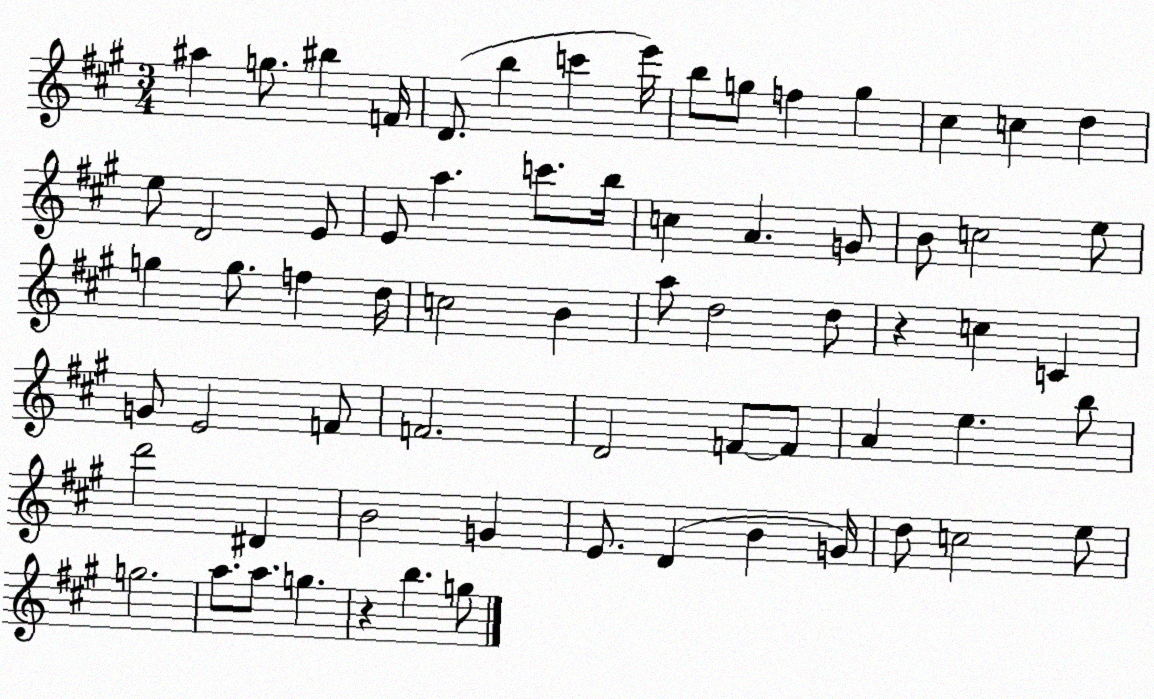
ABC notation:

X:1
T:
M:3/4
L:1/8
K:A
^a2 =g3/2 ^b2 =F/2 | (D3/2 b2 =c'2 e'/2) | b =g =f2 =g2 | c2 =c2 d2 |
e D4 E | E a3 =c'3/2 b/2 | =c2 A3 =G | B =c4 e |
=g2 =g3/2 =f2 d/2 | =c4 B2 | a d4 d | z2 =c2 =C2 |
=G E4 =F | =F6 | D4 =F- =F | A2 e3 b |
d'4 ^D2 | B4 =G2 | E3/2 (D2 B2 =G/2) | d =c4 e |
=g6 | a3/2 a3/2 =g3 | z2 b3 =g |]